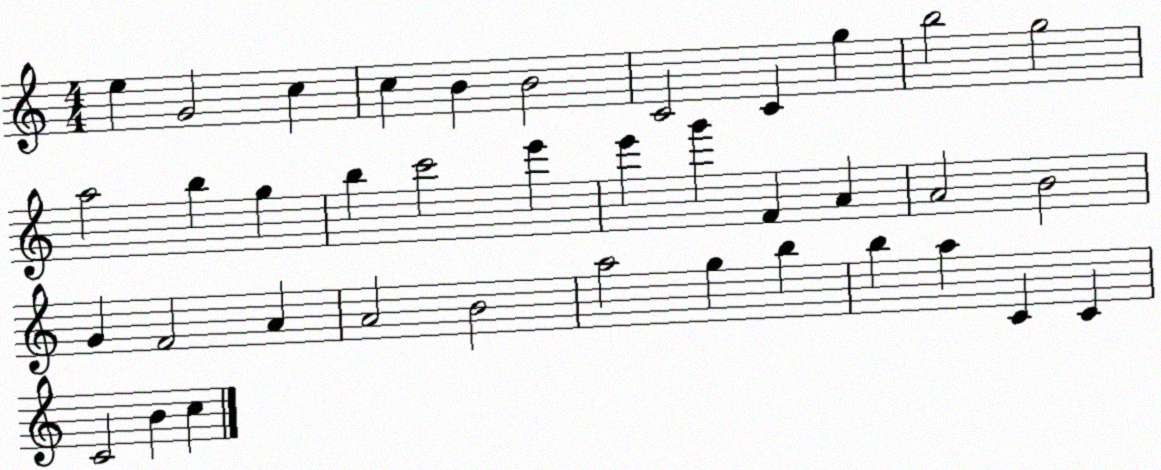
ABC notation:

X:1
T:
M:4/4
L:1/8
K:C
e2 G4 c2 | c2 B2 B4 | C4 C2 g2 | b4 g4 |
a4 b2 g2 | b2 c'4 e'2 | e'2 g'2 F2 A2 | A4 B4 |
G2 F4 A2 | A4 B4 | a4 g2 b2 | b2 a2 C2 C2 |
C4 B2 c2 |]